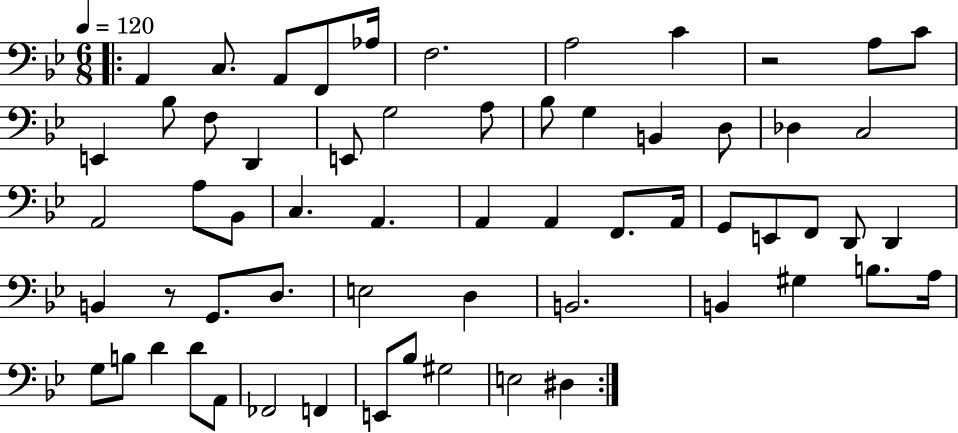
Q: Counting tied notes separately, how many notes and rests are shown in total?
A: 61